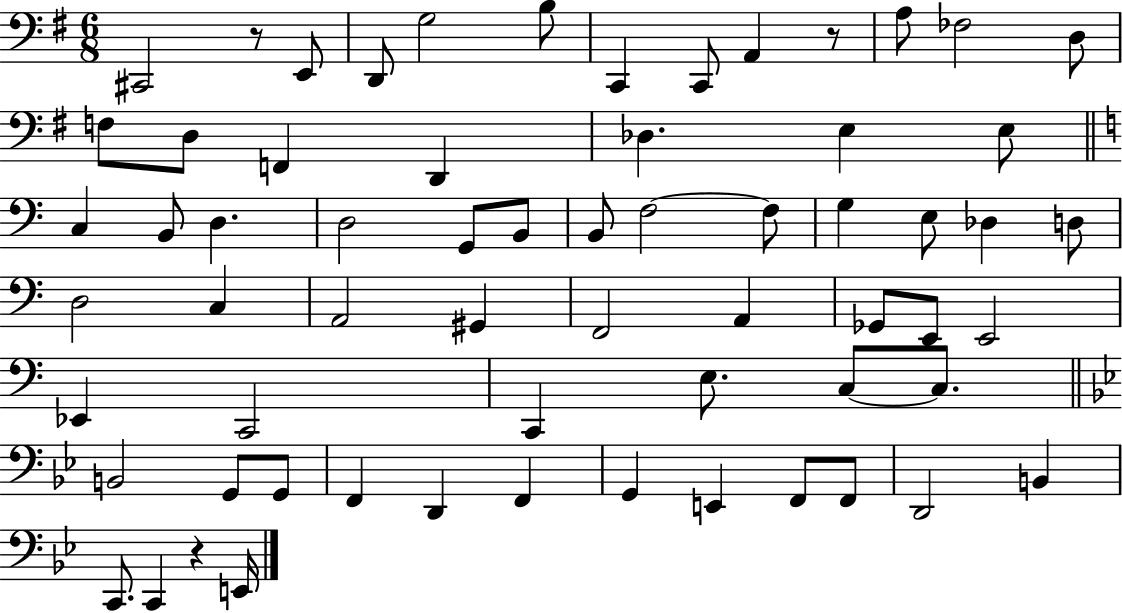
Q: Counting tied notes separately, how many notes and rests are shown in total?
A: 64